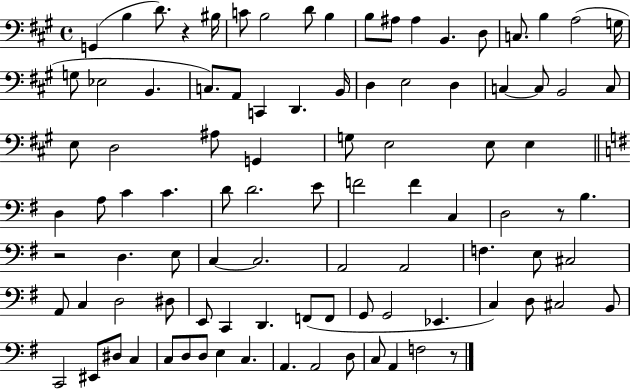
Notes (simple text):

G2/q B3/q D4/e. R/q B#3/s C4/e B3/h D4/e B3/q B3/e A#3/e A#3/q B2/q. D3/e C3/e. B3/q A3/h G3/s G3/e Eb3/h B2/q. C3/e. A2/e C2/q D2/q. B2/s D3/q E3/h D3/q C3/q C3/e B2/h C3/e E3/e D3/h A#3/e G2/q G3/e E3/h E3/e E3/q D3/q A3/e C4/q C4/q. D4/e D4/h. E4/e F4/h F4/q C3/q D3/h R/e B3/q. R/h D3/q. E3/e C3/q C3/h. A2/h A2/h F3/q. E3/e C#3/h A2/e C3/q D3/h D#3/e E2/e C2/q D2/q. F2/e F2/e G2/e G2/h Eb2/q. C3/q D3/e C#3/h B2/e C2/h E#2/e D#3/e C3/q C3/e D3/e D3/e E3/q C3/q. A2/q. A2/h D3/e C3/e A2/q F3/h R/e